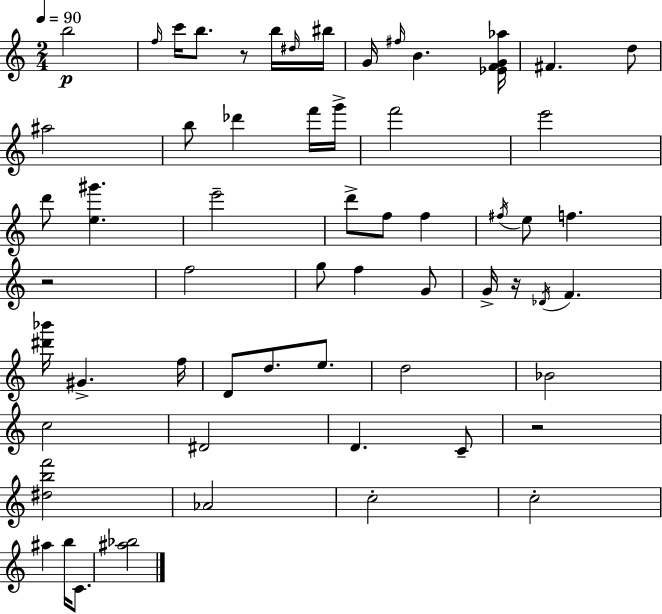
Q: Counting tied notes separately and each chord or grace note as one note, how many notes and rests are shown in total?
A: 60